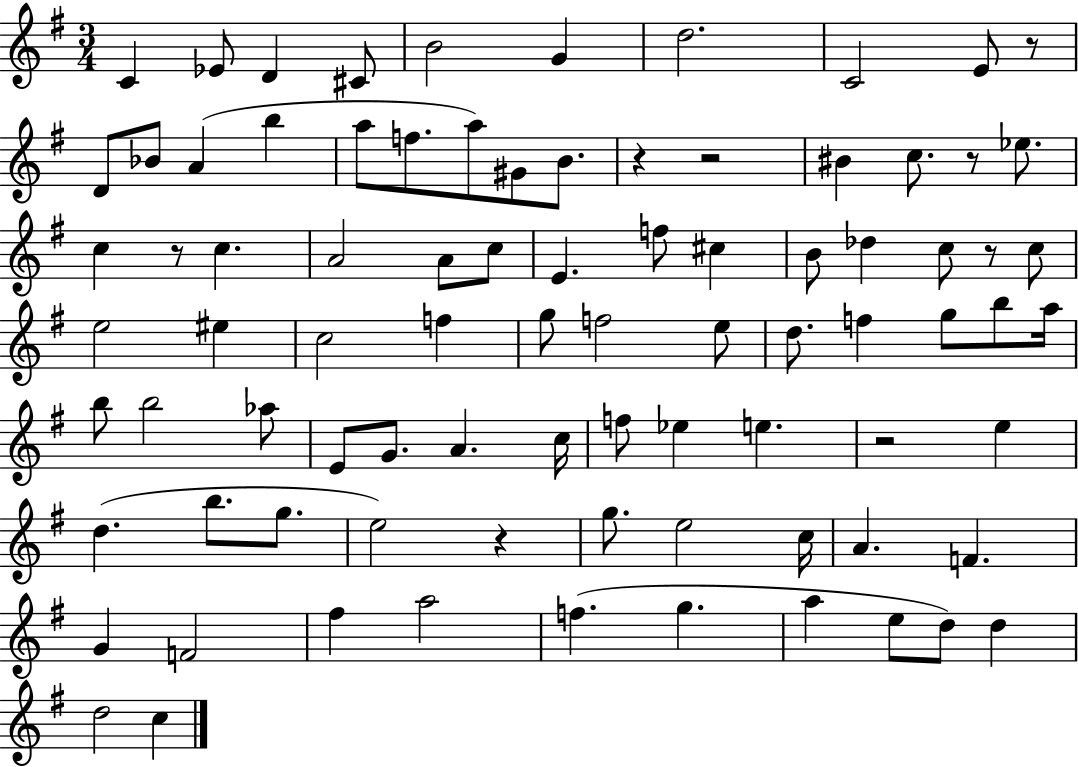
{
  \clef treble
  \numericTimeSignature
  \time 3/4
  \key g \major
  c'4 ees'8 d'4 cis'8 | b'2 g'4 | d''2. | c'2 e'8 r8 | \break d'8 bes'8 a'4( b''4 | a''8 f''8. a''8) gis'8 b'8. | r4 r2 | bis'4 c''8. r8 ees''8. | \break c''4 r8 c''4. | a'2 a'8 c''8 | e'4. f''8 cis''4 | b'8 des''4 c''8 r8 c''8 | \break e''2 eis''4 | c''2 f''4 | g''8 f''2 e''8 | d''8. f''4 g''8 b''8 a''16 | \break b''8 b''2 aes''8 | e'8 g'8. a'4. c''16 | f''8 ees''4 e''4. | r2 e''4 | \break d''4.( b''8. g''8. | e''2) r4 | g''8. e''2 c''16 | a'4. f'4. | \break g'4 f'2 | fis''4 a''2 | f''4.( g''4. | a''4 e''8 d''8) d''4 | \break d''2 c''4 | \bar "|."
}